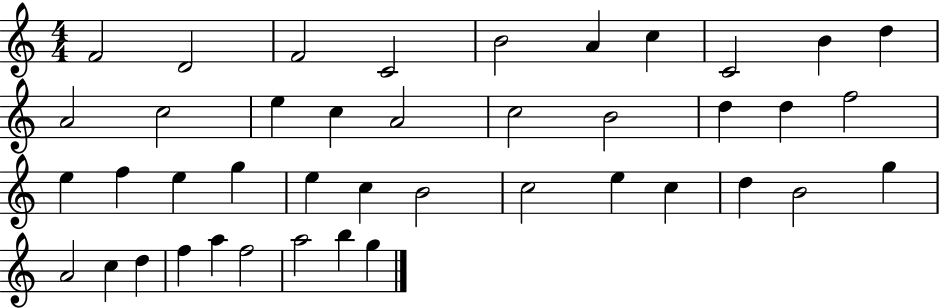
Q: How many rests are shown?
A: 0